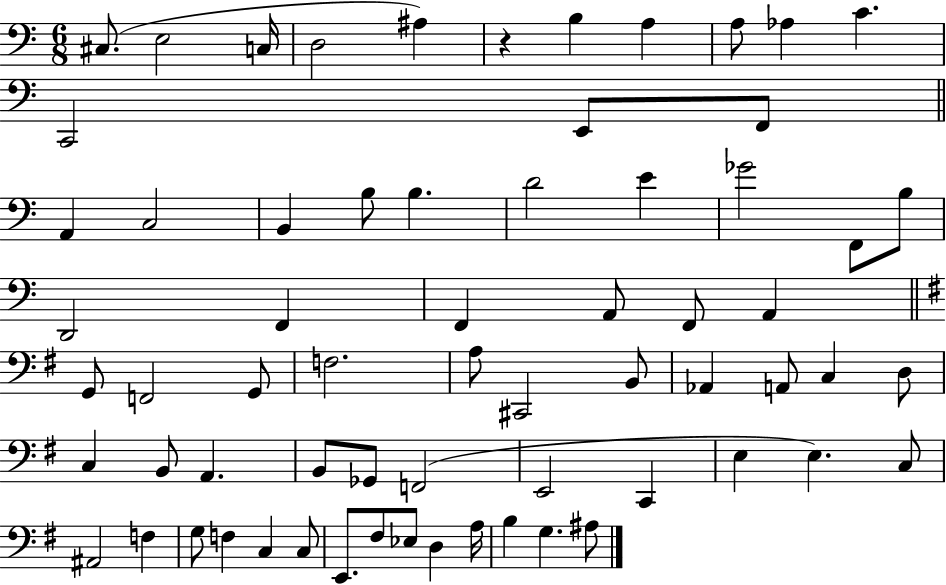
X:1
T:
M:6/8
L:1/8
K:C clef=bass
(^C,3/2 E,4 =C,/2 | D,4 ^A,2) | z2 B,2 A,2 | A, _A,2 C3 |
C,,4 E,, F,, ||
K:Am clef=bass
A,,2 C,4 | B,,2 B, B,3 | D4 E2 | _G4 F,, B, |
D,,4 F,,2 | F,,2 A,, F,, A,,2 ||
K:G clef=bass
G,, =F,,4 G,, | =F,6 | A, ^C,,4 B,, | _A,,2 =A,, C,2 D, |
C,2 B,, A,,3 | B,, _G,, (=F,,4 | E,,4 C,,2 | E,2 E,3) C, |
^A,,4 =F,2 | G, =F,2 C,2 C, | E,,3/2 F, _E, D,2 A,/2 | B,2 G,3 ^A, |]